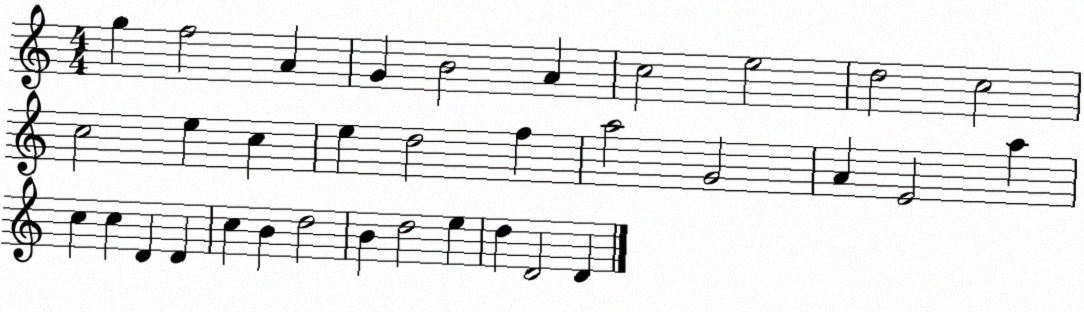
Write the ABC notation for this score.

X:1
T:
M:4/4
L:1/8
K:C
g2 f4 A2 | G2 B4 A2 | c4 e4 | d4 c4 |
c4 e2 c2 | e2 d4 f2 | a4 G4 | A2 E4 a2 |
c2 c2 D2 D2 | c2 B2 d4 | B2 d4 e2 | d2 D4 D2 |]